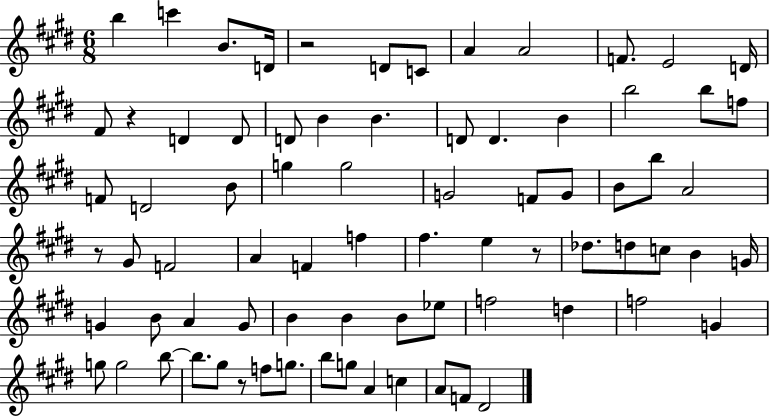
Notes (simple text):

B5/q C6/q B4/e. D4/s R/h D4/e C4/e A4/q A4/h F4/e. E4/h D4/s F#4/e R/q D4/q D4/e D4/e B4/q B4/q. D4/e D4/q. B4/q B5/h B5/e F5/e F4/e D4/h B4/e G5/q G5/h G4/h F4/e G4/e B4/e B5/e A4/h R/e G#4/e F4/h A4/q F4/q F5/q F#5/q. E5/q R/e Db5/e. D5/e C5/e B4/q G4/s G4/q B4/e A4/q G4/e B4/q B4/q B4/e Eb5/e F5/h D5/q F5/h G4/q G5/e G5/h B5/e B5/e. G#5/e R/e F5/e G5/e. B5/e G5/e A4/q C5/q A4/e F4/e D#4/h